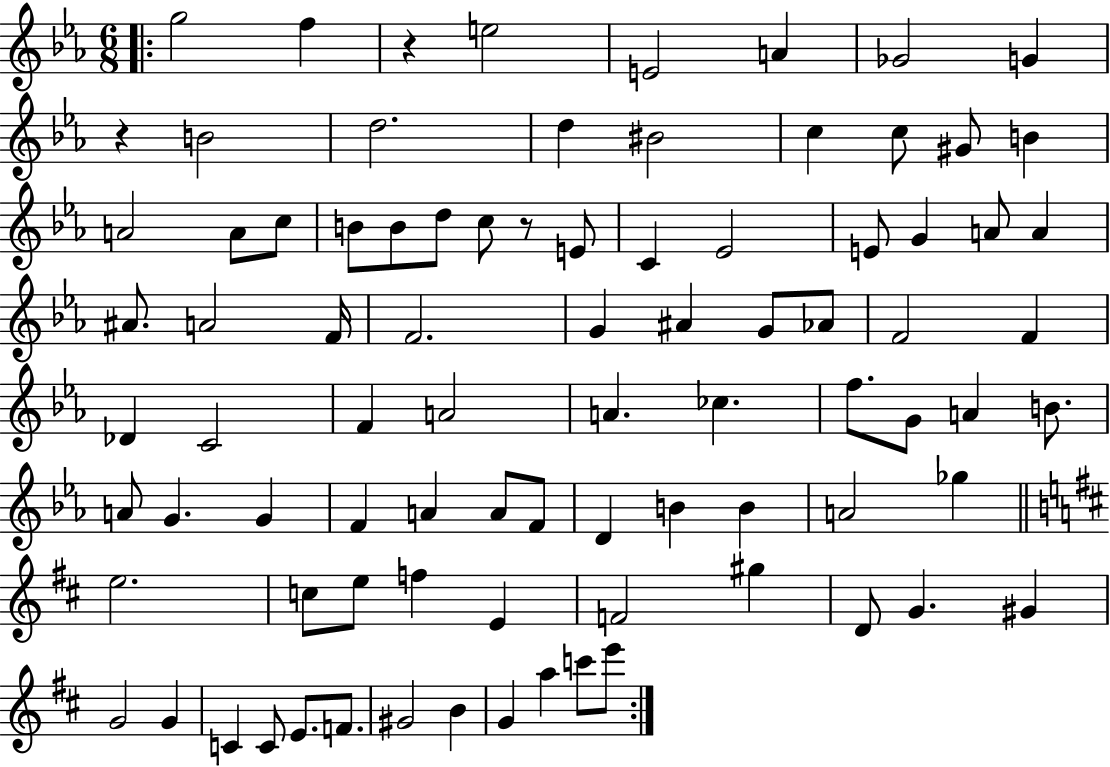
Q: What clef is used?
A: treble